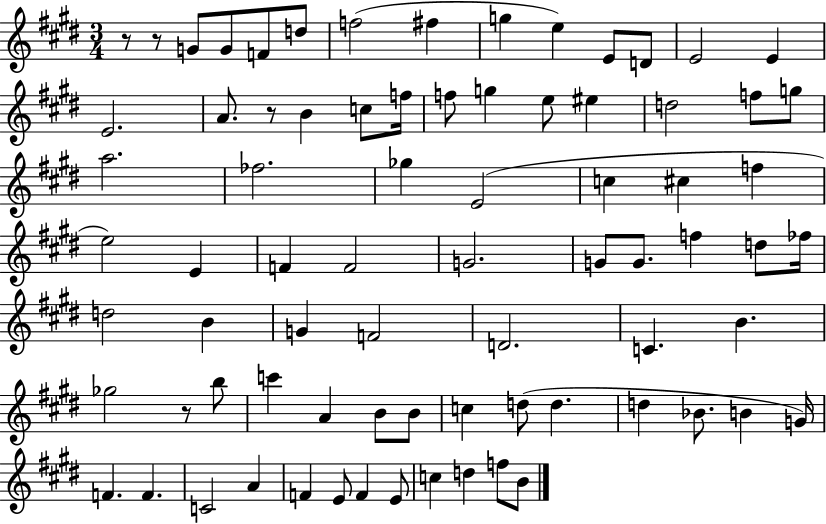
X:1
T:
M:3/4
L:1/8
K:E
z z =G =G =F =d | (=f4 ^f2 | =g2 e2) E =D | E4 E2 |
E6 | A3/2 z B2 =c =f/2 | =f =g2 e ^e2 | =d4 =f =g |
a6 | _f6 | _g2 (E4 | =c2 ^c2 =f2 |
e4) E2 | =F2 =F4 | =G6 | =G =G3/2 =f2 =d _f/2 |
=d4 B2 | =G2 =F4 | =D6 | =C3 B3 |
_g4 z b | =c'2 A2 B B | =c2 (=d =d3 | =d2 _B3/2 =B2 =G/2) |
=F3 =F3 | =C4 A2 | =F2 E =F2 E | =c2 =d2 =f B |]